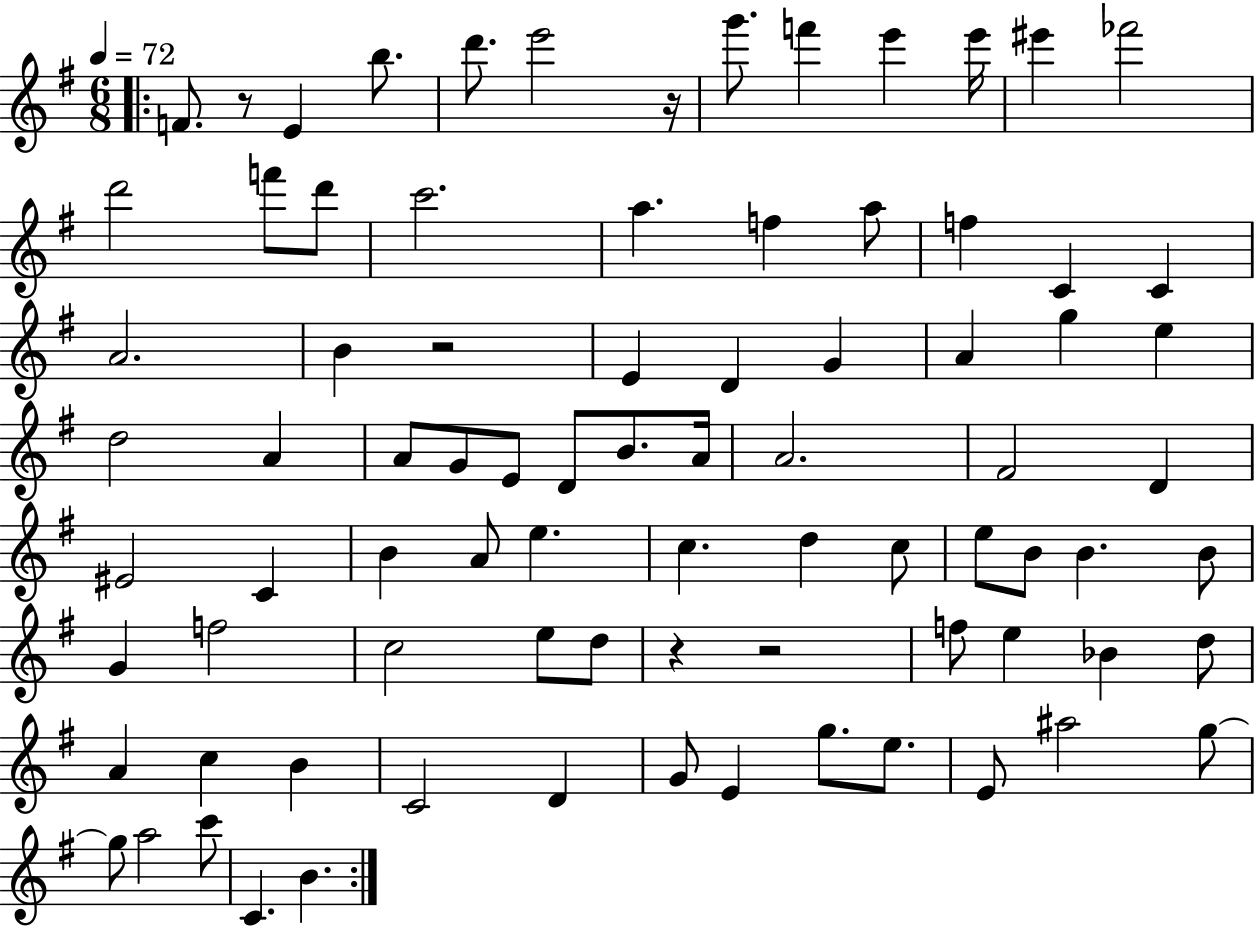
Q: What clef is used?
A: treble